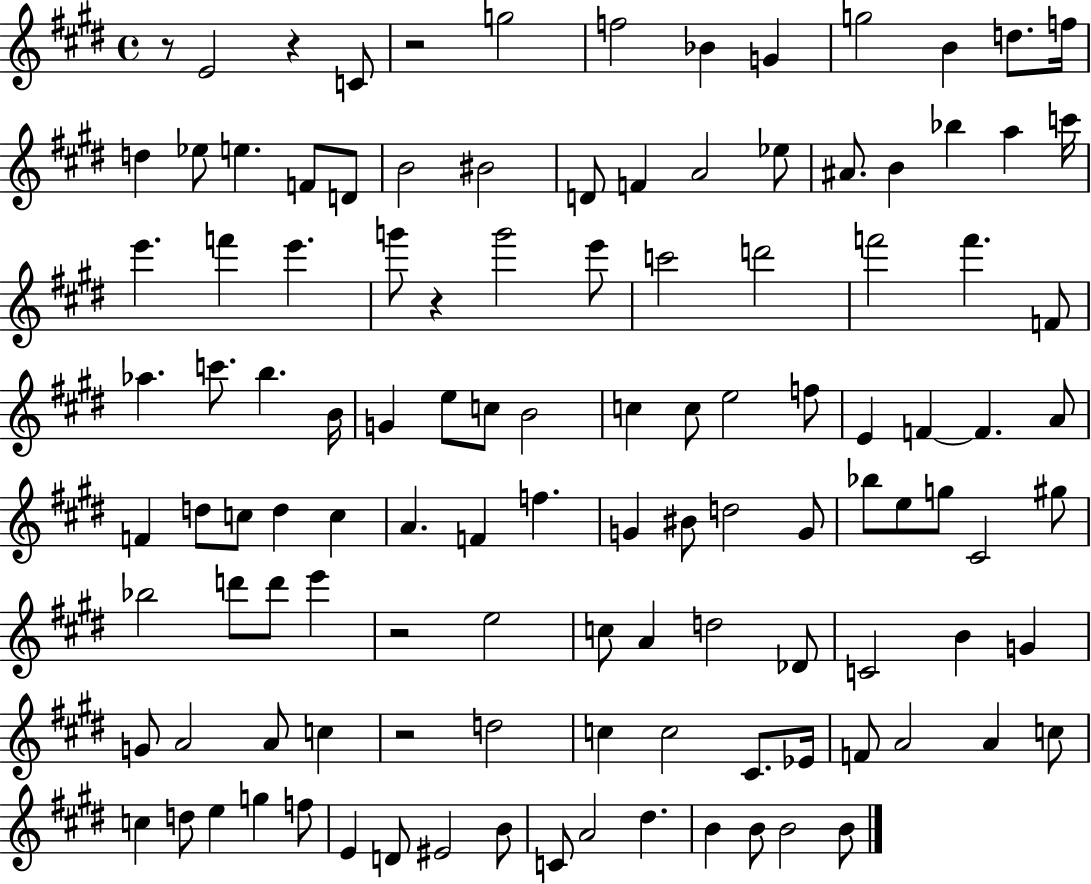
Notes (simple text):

R/e E4/h R/q C4/e R/h G5/h F5/h Bb4/q G4/q G5/h B4/q D5/e. F5/s D5/q Eb5/e E5/q. F4/e D4/e B4/h B#4/h D4/e F4/q A4/h Eb5/e A#4/e. B4/q Bb5/q A5/q C6/s E6/q. F6/q E6/q. G6/e R/q G6/h E6/e C6/h D6/h F6/h F6/q. F4/e Ab5/q. C6/e. B5/q. B4/s G4/q E5/e C5/e B4/h C5/q C5/e E5/h F5/e E4/q F4/q F4/q. A4/e F4/q D5/e C5/e D5/q C5/q A4/q. F4/q F5/q. G4/q B#4/e D5/h G4/e Bb5/e E5/e G5/e C#4/h G#5/e Bb5/h D6/e D6/e E6/q R/h E5/h C5/e A4/q D5/h Db4/e C4/h B4/q G4/q G4/e A4/h A4/e C5/q R/h D5/h C5/q C5/h C#4/e. Eb4/s F4/e A4/h A4/q C5/e C5/q D5/e E5/q G5/q F5/e E4/q D4/e E#4/h B4/e C4/e A4/h D#5/q. B4/q B4/e B4/h B4/e